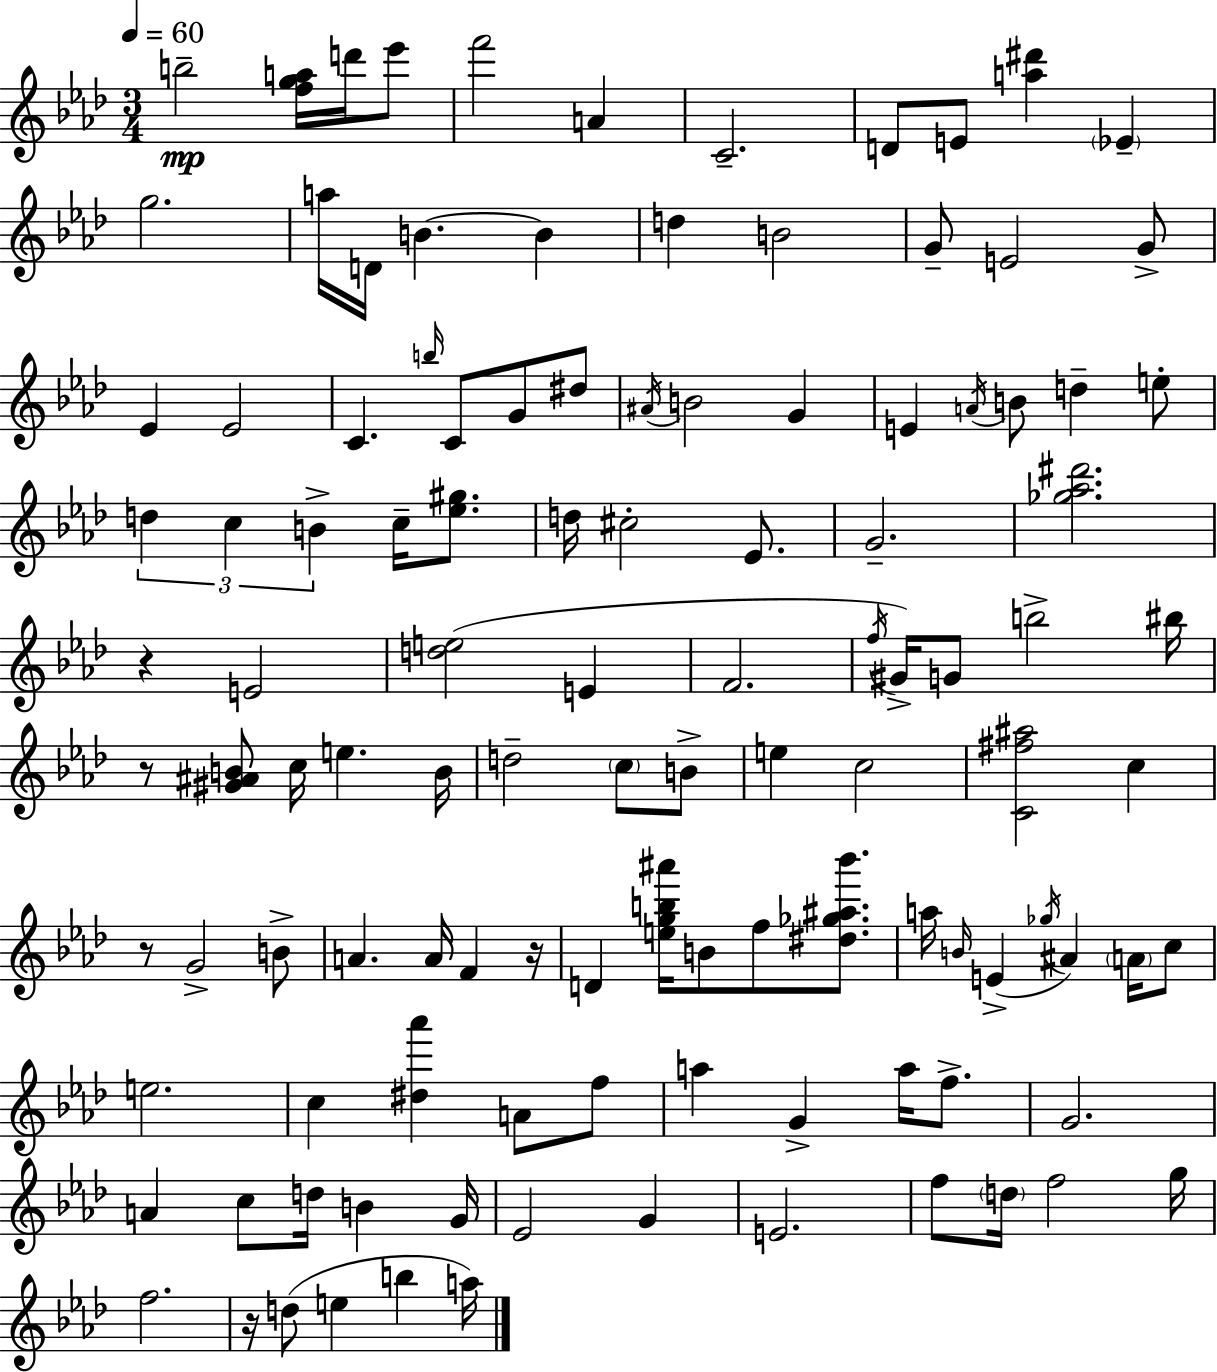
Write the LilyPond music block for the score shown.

{
  \clef treble
  \numericTimeSignature
  \time 3/4
  \key aes \major
  \tempo 4 = 60
  b''2--\mp <f'' g'' a''>16 d'''16 ees'''8 | f'''2 a'4 | c'2.-- | d'8 e'8 <a'' dis'''>4 \parenthesize ees'4-- | \break g''2. | a''16 d'16 b'4.~ b'4 | d''4 b'2 | g'8-- e'2 g'8-> | \break ees'4 ees'2 | c'4. \grace { b''16 } c'8 g'8 dis''8 | \acciaccatura { ais'16 } b'2 g'4 | e'4 \acciaccatura { a'16 } b'8 d''4-- e''8-. | \break \tuplet 3/2 { d''4 c''4 b'4-> } c''16-- <ees'' gis''>8. | d''16 cis''2-. ees'8. | g'2.-- | <ges'' aes'' dis'''>2. | \break r4 e'2 | <d'' e''>2( e'4 | f'2. | \acciaccatura { f''16 } gis'16->) g'8 b''2-> bis''16 | \break r8 <gis' ais' b'>8 c''16 e''4. b'16 | d''2-- \parenthesize c''8 b'8-> | e''4 c''2 | <c' fis'' ais''>2 c''4 | \break r8 g'2-> b'8-> | a'4. a'16 f'4 r16 | d'4 <e'' g'' b'' ais'''>16 b'8 f''8 <dis'' ges'' ais'' bes'''>8. | a''16 \grace { b'16 } e'4->( \acciaccatura { ges''16 } ais'4) \parenthesize a'16 c''8 | \break e''2. | c''4 <dis'' aes'''>4 a'8 f''8 | a''4 g'4-> a''16 f''8.-> | g'2. | \break a'4 c''8 d''16 b'4 g'16 | ees'2 g'4 | e'2. | f''8 \parenthesize d''16 f''2 g''16 | \break f''2. | r16 d''8( e''4 b''4 a''16) | \bar "|."
}